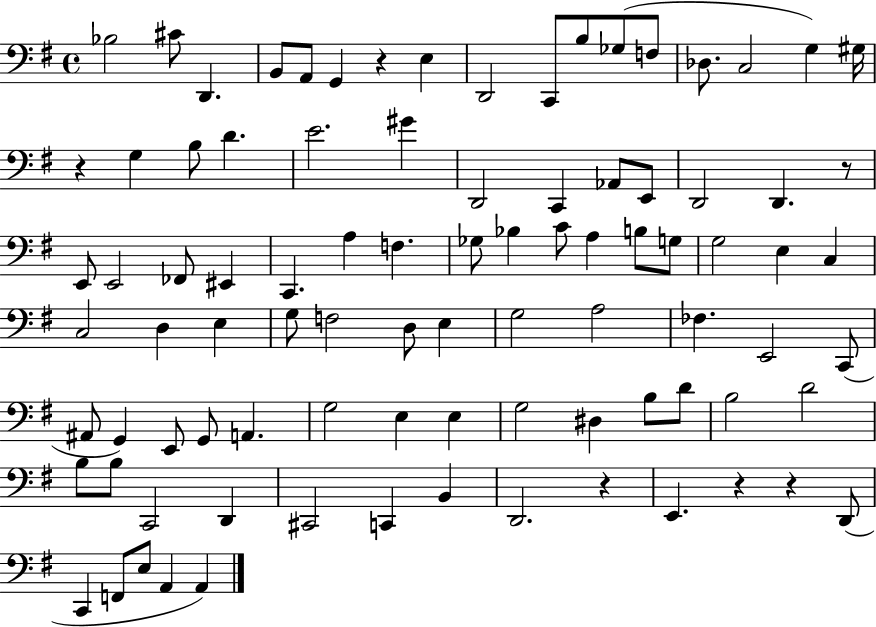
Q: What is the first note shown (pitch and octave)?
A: Bb3